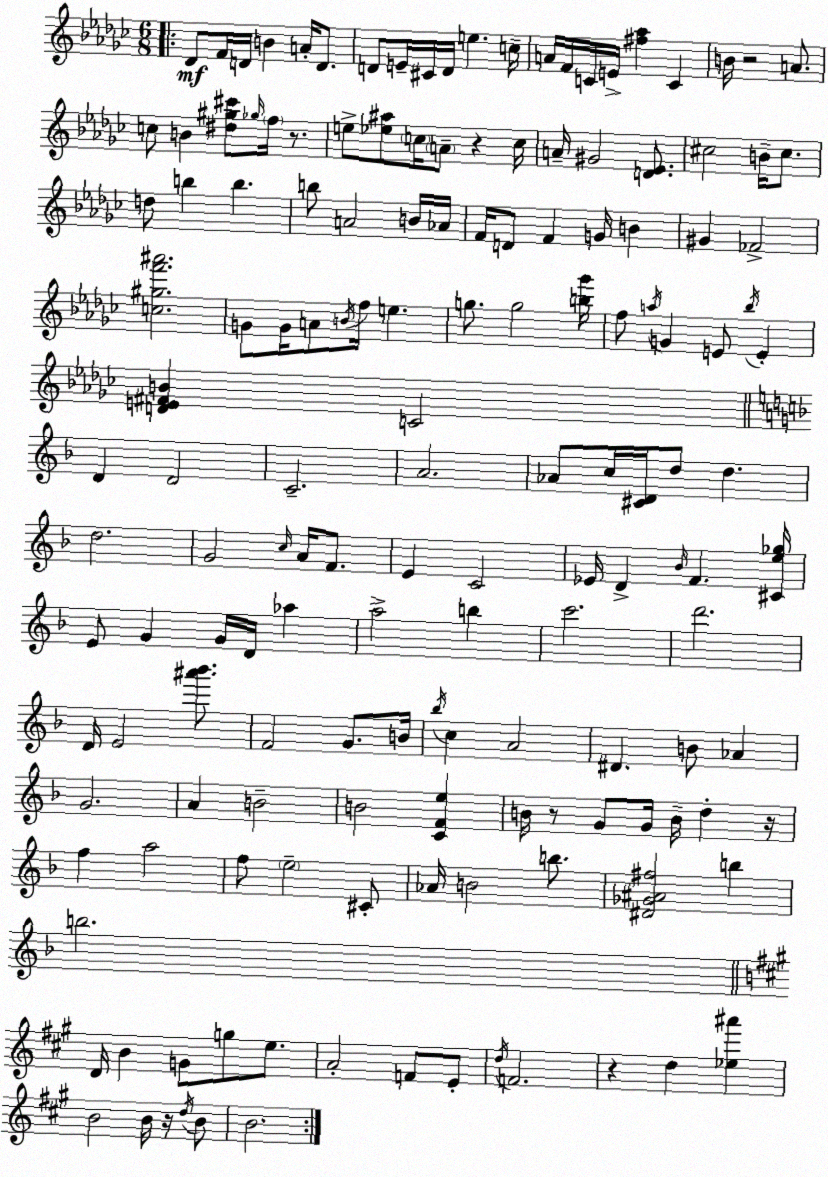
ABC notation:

X:1
T:
M:6/8
L:1/8
K:Ebm
|: !mf!D F/2 =D/2 =B2 .=A/2 =D3/2 | =D !tenuto!=E/2 ^C/2 =D/2 =e3 !tenuto!=c/2 | =A/2 F/2 =C/2 !accent!=E/2 [^f_a]2 =C2 | =B/2 z4 =A3/2 |
=c =B2 [^d^g^c'] {_g/2} f/2 z3/2 | !accent!=e [_e^a] =c/2 !tenuto!=A z2 =c/2 | !tenuto!=A/2 ^G4 [=DE]3/2 | ^c4 !tenuto!=B/2 ^c3/2 |
=d =b2 =b3 | =b =A4 =B/2 _A/2 | F/2 =D F2 =G/2 =B2 | ^G2 !accent!_F4 |
[=c^gf'^a']6 | =G =G/2 =A {/=B/2} f/2 =e3 | =g3/2 =g4 [=b_g']/2 | f {/=a/2} =G2 =E {/b/2} .=E2 |
[=D=E^F=B]2 =C4 ||
K:F
D2 D4 | !tenuto!C6 | A6 | _A c/2 [^CD]/2 d d3 |
d6 | G4 {c/2} A/2 F3/2 | E2 C4 | _E/2 !accent!D2 {B/2} F3 [^C=e_g]/2 |
E G2 G/2 D/2 _a2 | !accent!a4 =b2 | c'6 | d'6 |
D/2 E4 [^a'b']3/2 | F4 G3/2 =B/2 | {/b/2} c2 A4 | ^D3 =B _A2 |
G6 | A2 !tenuto!=B4 | =B4 [CFe]2 | =B/2 z G G/2 !tenuto!=B/2 .d2 z/2 |
f2 a4 | f !tenuto!e4 .^C | _A/2 =B4 =b3/2 | [^D_G^A^f]4 =b2 |
=b6 ||
K:A
D/2 B2 =G =g e3/2 | .A4 =F .E | {/d/2} =F6 | z2 d2 [_e^a']2 |
B4 B/2 z/2 {/d/2} B | B6 :|